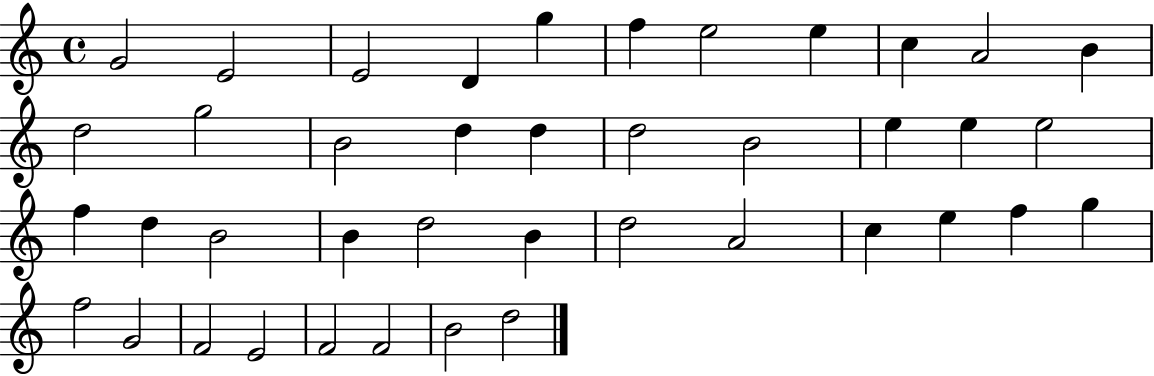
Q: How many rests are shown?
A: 0